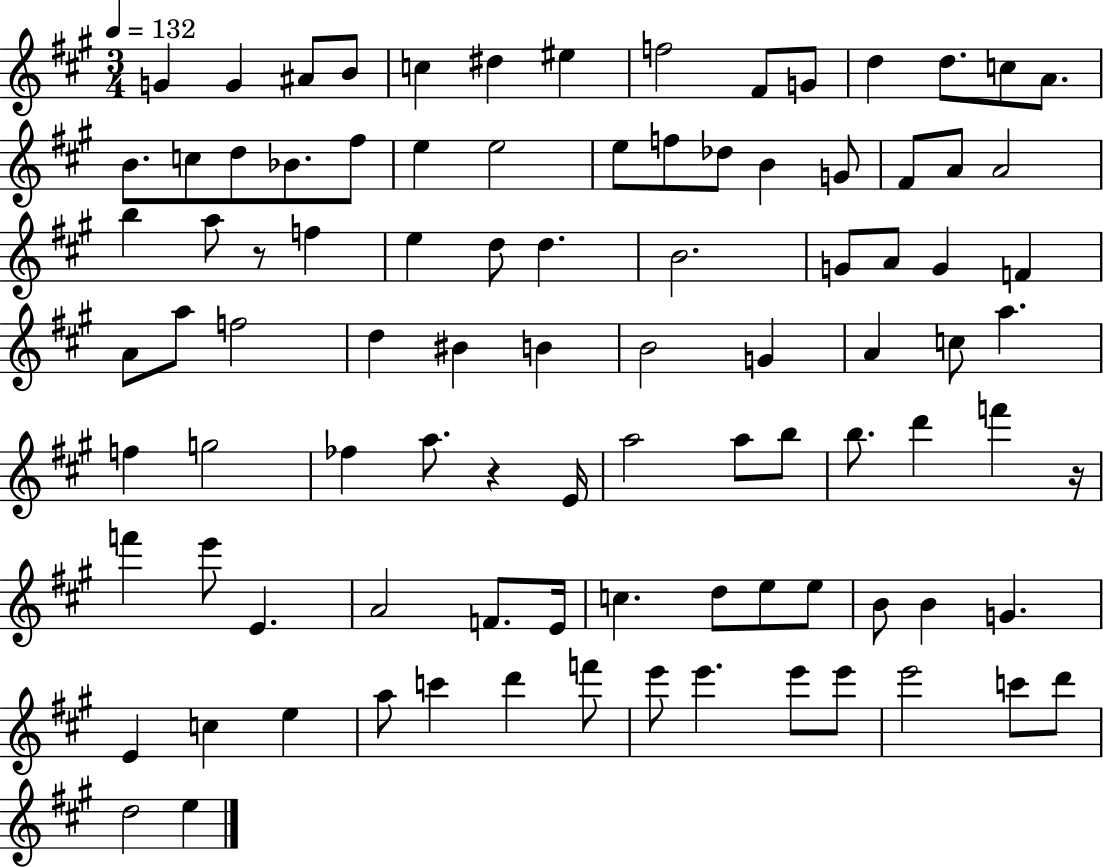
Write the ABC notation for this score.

X:1
T:
M:3/4
L:1/8
Q:1/4=132
K:A
=G2 =G2 ^A B | =c2 ^d2 ^e2 | =f4 ^F =G | d2 d3/2 =c A3/2 |
B3/2 =c d _B3/2 f | e2 e4 | e =f _d B2 =G | F A A4 |
b2 a z =f2 | e2 d d3 | B6 | =G A =G2 =F2 |
A a =f4 | d2 ^B2 =B2 | B4 =G2 | A2 =c a3 |
=f2 =g4 | _f2 a3/2 z2 E/2 | a4 a b | b3/2 d'2 =f'2 z/2 |
=f'2 e' E3 | A4 =F3/2 E/2 | =c3 d e e | B B2 =G3 |
E2 =c2 e2 | a =c'2 d'2 =f' | e' e'3 e' e' | e'4 =c' d' |
d4 e2 |]